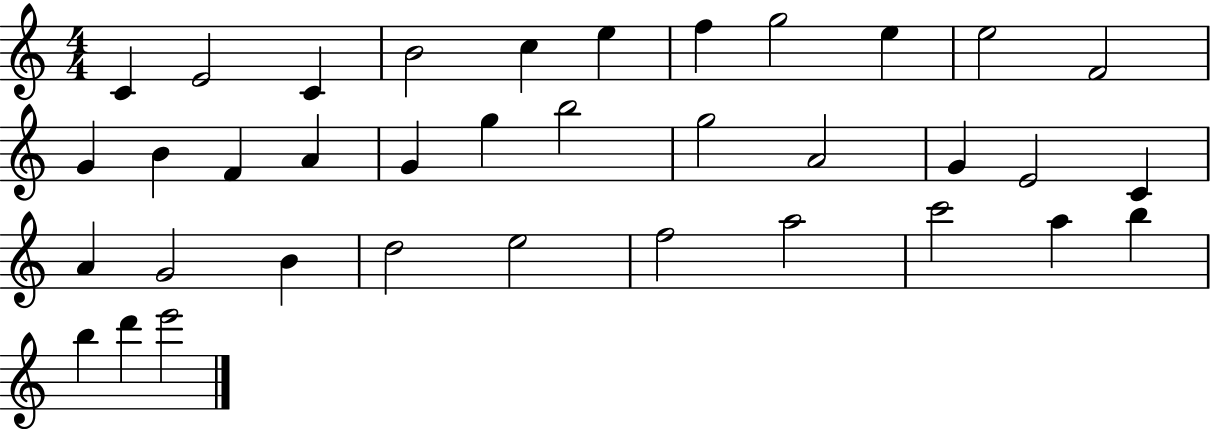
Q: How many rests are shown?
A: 0